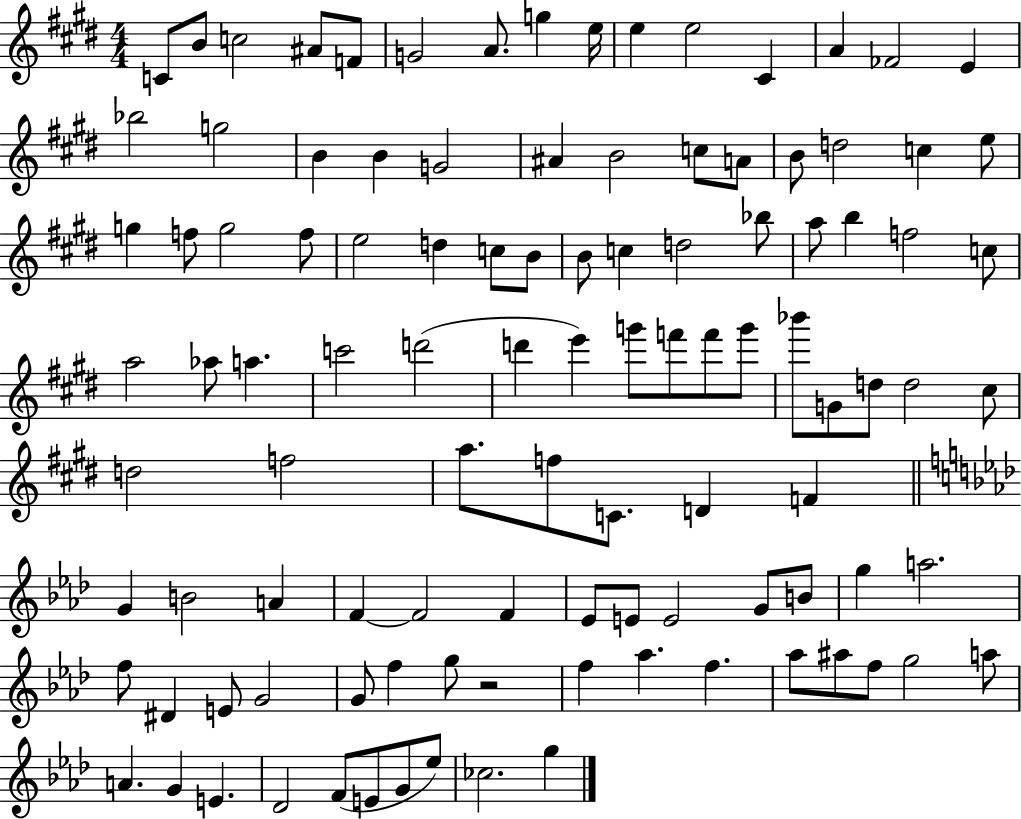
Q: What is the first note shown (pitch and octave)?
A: C4